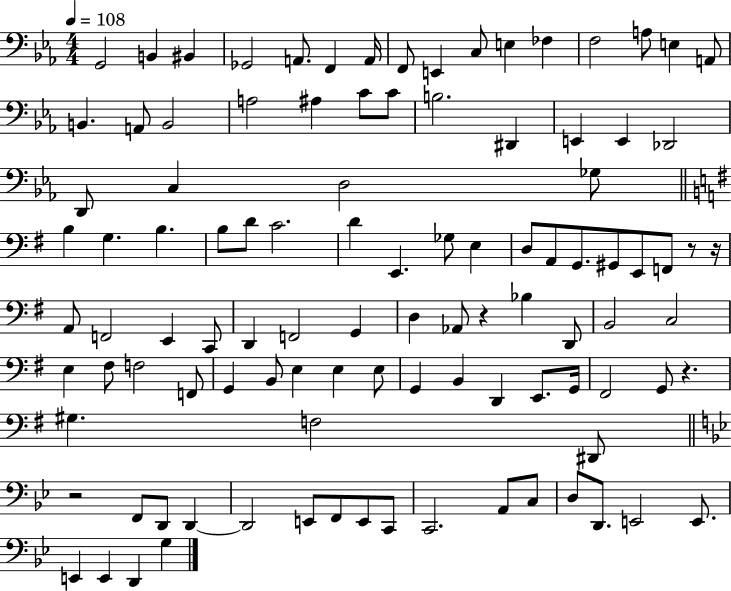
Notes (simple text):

G2/h B2/q B#2/q Gb2/h A2/e. F2/q A2/s F2/e E2/q C3/e E3/q Fb3/q F3/h A3/e E3/q A2/e B2/q. A2/e B2/h A3/h A#3/q C4/e C4/e B3/h. D#2/q E2/q E2/q Db2/h D2/e C3/q D3/h Gb3/e B3/q G3/q. B3/q. B3/e D4/e C4/h. D4/q E2/q. Gb3/e E3/q D3/e A2/e G2/e. G#2/e E2/e F2/e R/e R/s A2/e F2/h E2/q C2/e D2/q F2/h G2/q D3/q Ab2/e R/q Bb3/q D2/e B2/h C3/h E3/q F#3/e F3/h F2/e G2/q B2/e E3/q E3/q E3/e G2/q B2/q D2/q E2/e. G2/s F#2/h G2/e R/q. G#3/q. F3/h D#2/e R/h F2/e D2/e D2/q D2/h E2/e F2/e E2/e C2/e C2/h. A2/e C3/e D3/e D2/e. E2/h E2/e. E2/q E2/q D2/q G3/q